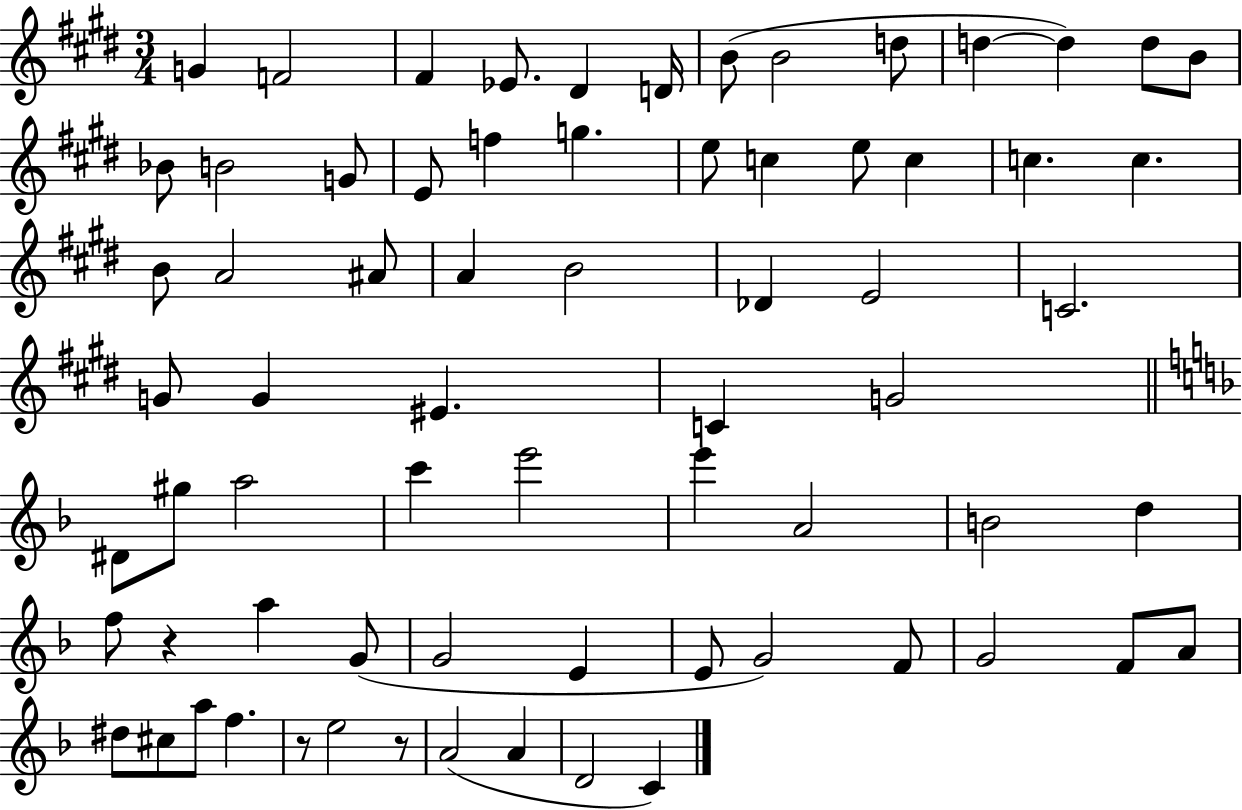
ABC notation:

X:1
T:
M:3/4
L:1/8
K:E
=G2 =F4 | F2 _E3/2 D2 =D/2 | (B B4 =d | =d2- =d2) =d B |
_B =B4 =G | E =f2 =g3 | e =c2 e =c2 | =c3 =c3 |
B A4 ^A | A2 B4 | _D2 E4 | =C6 |
=G =G2 ^E3 | =C2 =G4 ||
K:Dm
^D ^g a4 | c'2 e'4 | e'2 A4 | =B4 d2 |
f z2 a2 (G | G4 E2 | E G4) F | G4 F A |
^d ^c a f3 | z e4 z | (A4 A2 | D4 C2) |]